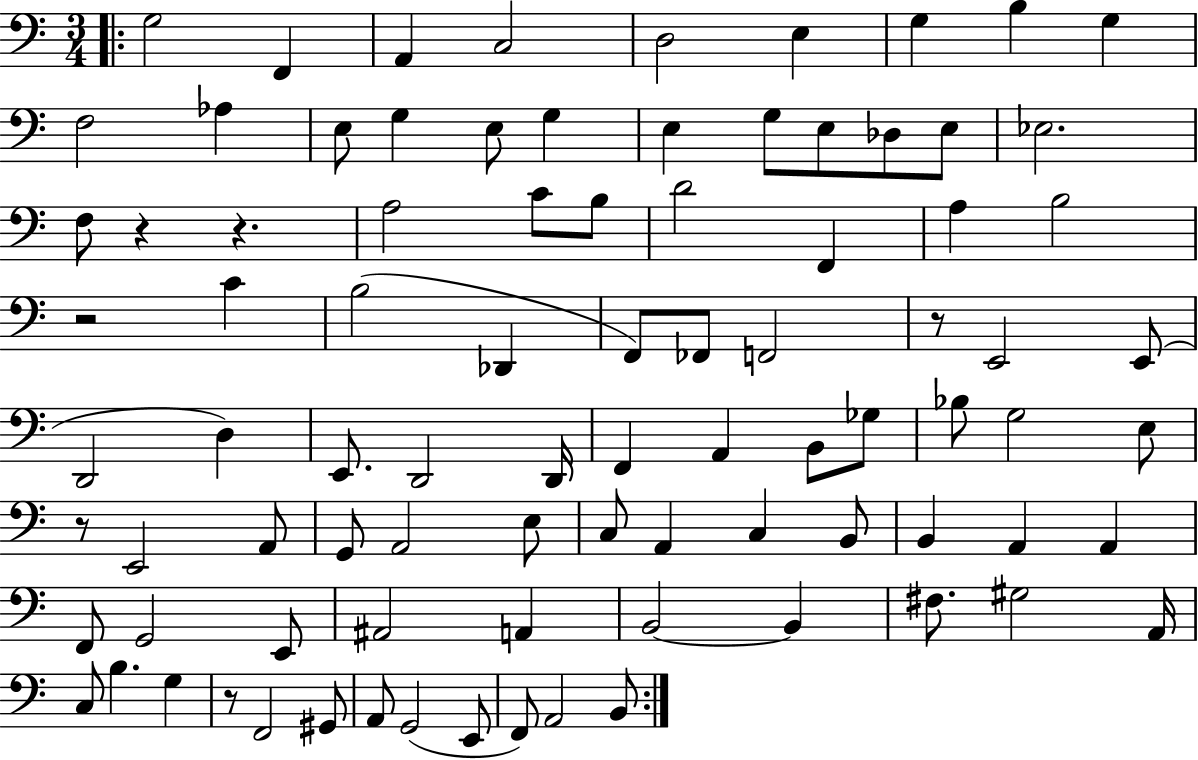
{
  \clef bass
  \numericTimeSignature
  \time 3/4
  \key c \major
  \repeat volta 2 { \bar ".|:" g2 f,4 | a,4 c2 | d2 e4 | g4 b4 g4 | \break f2 aes4 | e8 g4 e8 g4 | e4 g8 e8 des8 e8 | ees2. | \break f8 r4 r4. | a2 c'8 b8 | d'2 f,4 | a4 b2 | \break r2 c'4 | b2( des,4 | f,8) fes,8 f,2 | r8 e,2 e,8( | \break d,2 d4) | e,8. d,2 d,16 | f,4 a,4 b,8 ges8 | bes8 g2 e8 | \break r8 e,2 a,8 | g,8 a,2 e8 | c8 a,4 c4 b,8 | b,4 a,4 a,4 | \break f,8 g,2 e,8 | ais,2 a,4 | b,2~ b,4 | fis8. gis2 a,16 | \break c8 b4. g4 | r8 f,2 gis,8 | a,8 g,2( e,8 | f,8) a,2 b,8 | \break }
}